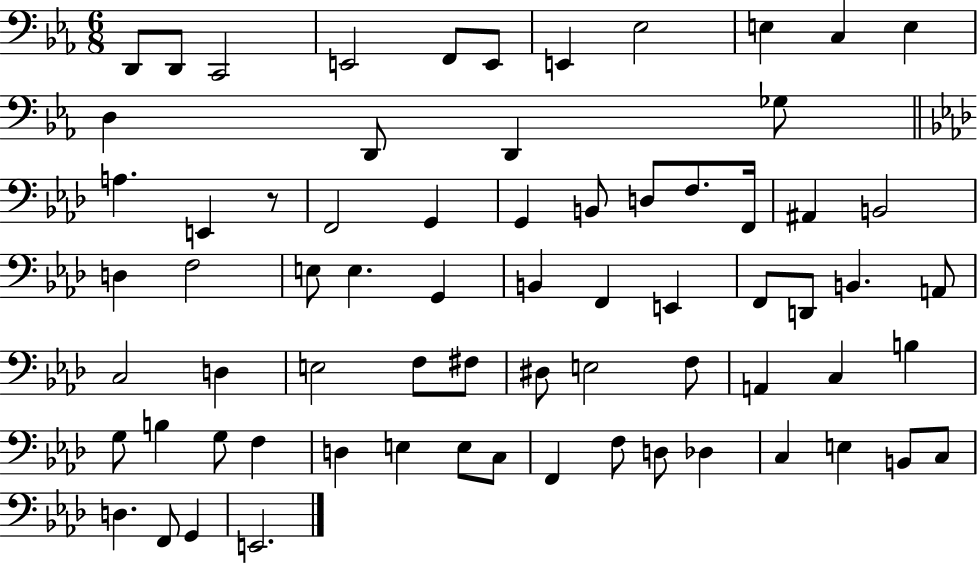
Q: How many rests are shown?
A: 1